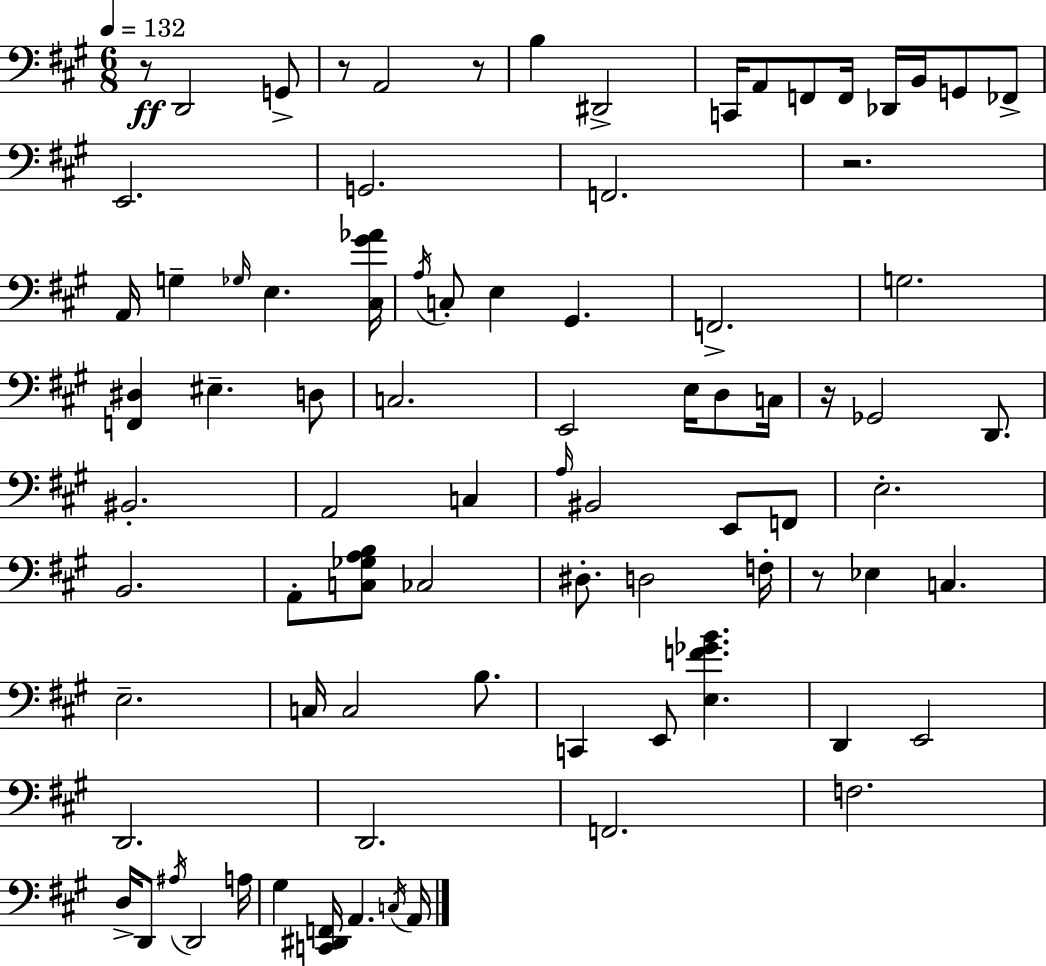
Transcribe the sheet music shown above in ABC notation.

X:1
T:
M:6/8
L:1/8
Q:1/4=132
K:A clef=bass
!ff!z D,,4 !accent!=G,, | z A,,4 z | B,2 !accent!^D,,4 | =C,,/2 A,, =F,, =F,,/2 _D,,/2 B,,/2 =G,, !accent!_F,, |
E,,6 | =G,,6 | =F,,6 | z6 |
A,,/2 !tenuto!=G,2 {_G,/2} E,3 [C,^G_A]/2 | {/A,/2} .=C, E,2 G,,3 | !accent!=F,,6 | =G,6 |
[=F,,^D,]2 !tenuto!^E,3 =D, | =C,6 | E,,4 E,/2 D, =C,/2 | z/2 _G,,4 D,,3/2 |
.^B,,6 | A,,4 =C,2 | {A,/2} ^B,,4 E,, =F,, | .E,6 |
B,,6 | .A,, [=C,_G,A,B,] _C,4 | .^D,3/2 =D,4 .=F,/2 | z _E,2 =C,3 |
!tenuto!E,6 | =C,/2 =C,4 B,3/2 | =C,,2 E,, [E,=F_GB]3 | D,,2 E,,4 |
D,,6 | D,,6 | =F,,6 | =F,6 |
!accent!D,/2 D,, {/^A,/2} D,,4 =A,/2 | G,2 [=C,,^D,,=F,,]/2 A,,3 {/=C,/2} A,,/2 |]